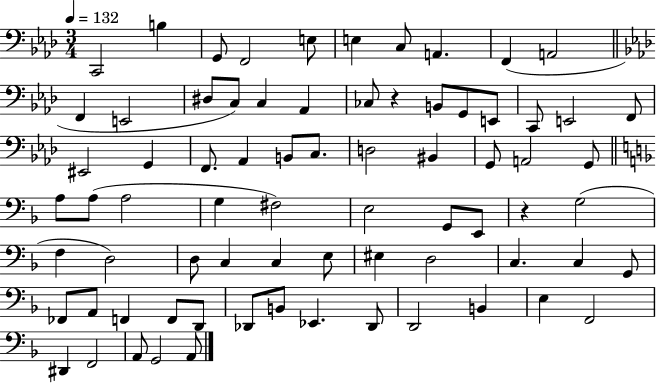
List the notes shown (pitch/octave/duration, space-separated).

C2/h B3/q G2/e F2/h E3/e E3/q C3/e A2/q. F2/q A2/h F2/q E2/h D#3/e C3/e C3/q Ab2/q Cb3/e R/q B2/e G2/e E2/e C2/e E2/h F2/e E#2/h G2/q F2/e. Ab2/q B2/e C3/e. D3/h B#2/q G2/e A2/h G2/e A3/e A3/e A3/h G3/q F#3/h E3/h G2/e E2/e R/q G3/h F3/q D3/h D3/e C3/q C3/q E3/e E#3/q D3/h C3/q. C3/q G2/e Fb2/e A2/e F2/q F2/e D2/e Db2/e B2/e Eb2/q. Db2/e D2/h B2/q E3/q F2/h D#2/q F2/h A2/e G2/h A2/e